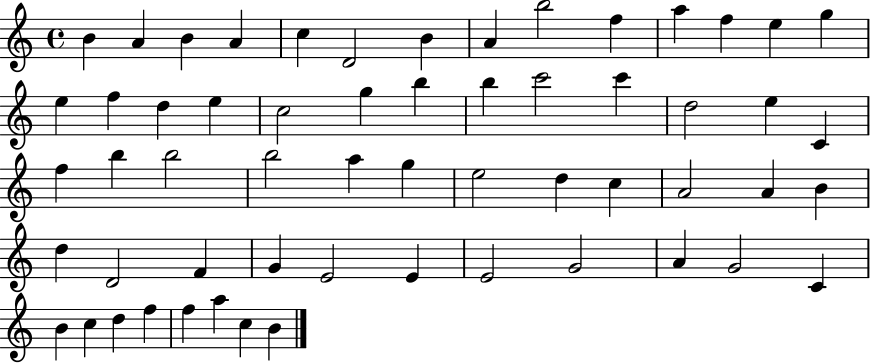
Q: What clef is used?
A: treble